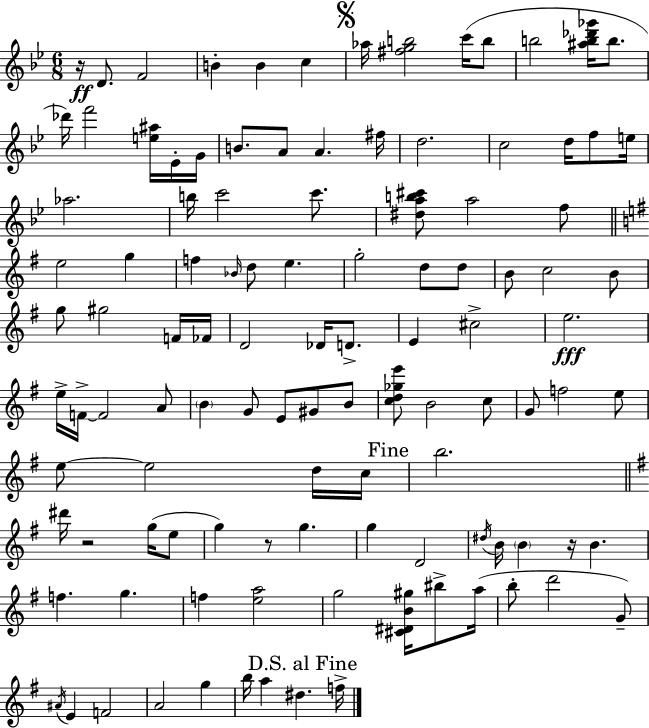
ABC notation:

X:1
T:
M:6/8
L:1/8
K:Gm
!ff!z/2 D3/2 F4 | .=B2 =B2 c2 !segno!| _a/2 [^fg=b]4 (c'/2 =b | =b4 [^a=b_d'_g']/2 =b3/2 |
_d'/2) f'4 [=e^a]/2 ._E/2 G/2 | =B3/2 A A3 ^f/2 | d6 | c4 d/2 f =e/2 |
_a6 | =b/2 c'4 c'3/2 | [^da=b^c'] a4 f ||
K:G
e4 g2 | =f2 {_B/2} d e3 | .g4 d d | B c4 B |
g ^g4 =F/2 _F/2 | D4 _D/2 !accent!=D3/2 | E2 !accent!^c4 | !fff!e6 |
!accent!e/2 !accent!=F/2- =F4 A | B2 G E ^G B | [cd_ge'] B4 c | G =f4 e |
e- e4 d/2 c/2 "^Fine"| b6 ||
K:G
^d'/2 z4 (g/2 e | g2) z g3 | g2 D4 | {/^d/2} B/2 B2 z/2 B3 |
=f3 g3 | =f2 [ea]4 | g4 [^C^DB^g]/2 !accent!^b (a/2 | .b d'4 !tenuto!G) |
{/^A/2} E2 =F4 | A4 g2 | b/2 a2 ^d3 !accent!=f/2 "^D.S. al Fine"|]